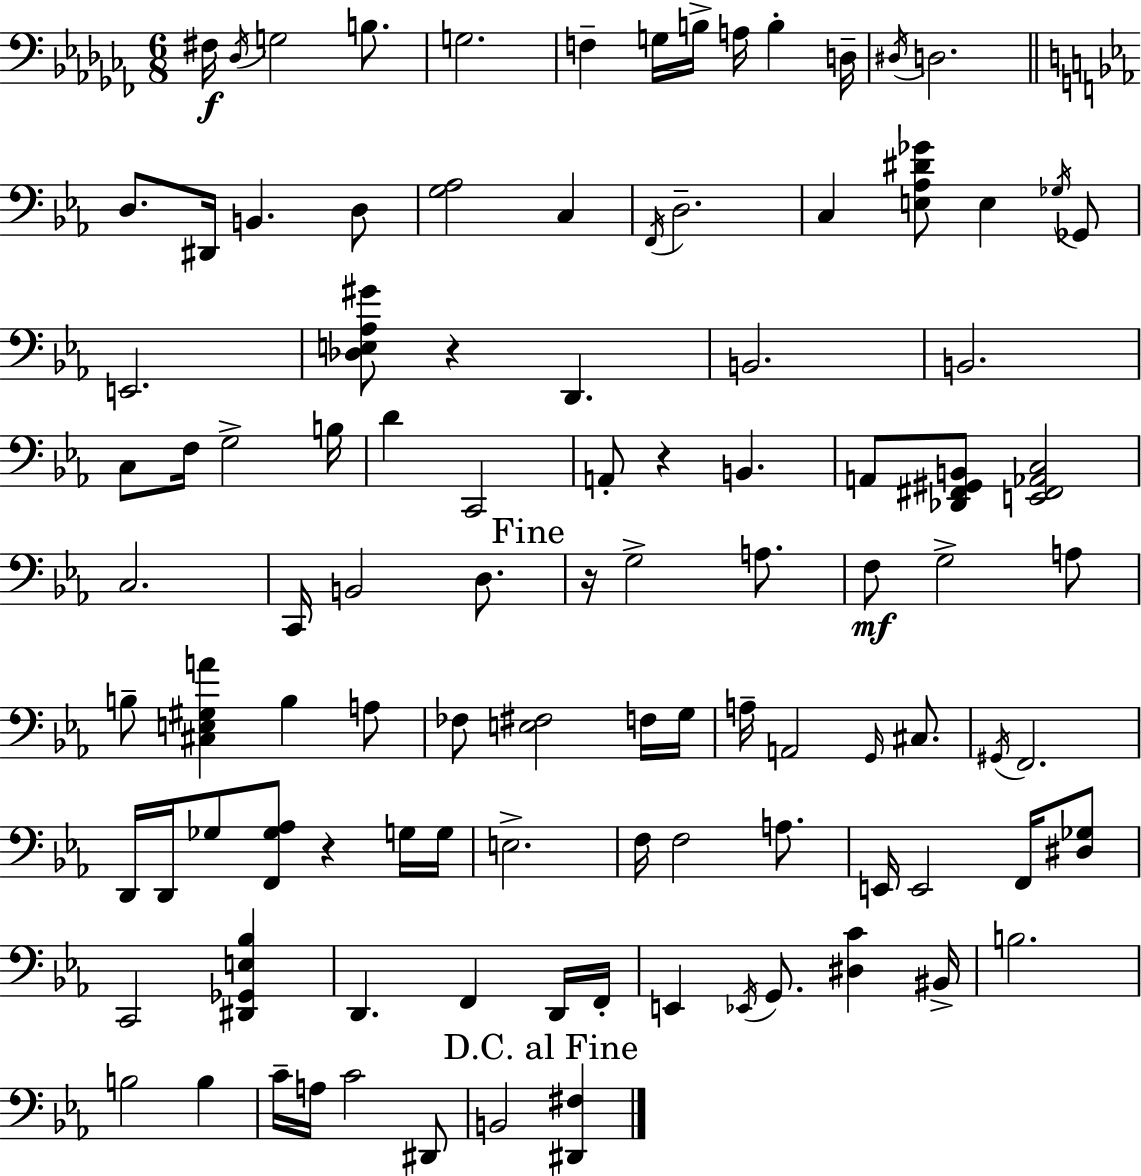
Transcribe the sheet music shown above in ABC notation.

X:1
T:
M:6/8
L:1/8
K:Abm clef=bass
!f!^F,/2 {/D,/2} =G,4 =B,3/2 | =G,6 | !tenuto!=F,2 =G,/2 !accent!=B,/2 =A,/2 .=B,2 !tenuto!=D,/2 | {/^D,/2} =D,6 ||
K:Cm clef=bass
D,3/2 ^D,,/2 =B,,3 =D, | [G,A,]4 C,2 | {/F,,/2} !tenuto!D,6 | C,2 [=E,A,^D_G] =E,2 {/_G,/2} _G,, |
=E,,6 | [_D,=E,A,^G] z2 =D,,3 | =B,,6 | =B,,6 |
C, F,/2 !accent!G,4 =B,/2 | D2 C,,4 | .=A,, z2 =B,,3 | =A,, [_D,,^F,,^G,,=B,,] [=E,,^F,,_A,,C,]4 |
C,6 | C,,/2 =B,,4 D,3/2 "^Fine"| z/2 !accent!G,4 =A,3/2 | !mf!F, !accent!G,4 =A, |
!tenuto!=B, [^C,=E,^G,=A]2 =B,2 =A, | _F, [=E,^F,]4 =F,/2 G,/2 | !tenuto!=A,/2 =A,,4 {G,,/2} ^C,3/2 | {/^G,,/2} F,,6 |
D,,/2 D,,/2 _G, [F,,_G,A,] z2 =G,/2 =G,/2 | !accent!=E,6 | F,/2 F,4 =A,3/2 | =E,,/2 =E,,4 F,,/2 [^D,_G,] |
C,,4 [^D,,_G,,=E,B,]2 | D,,3 F,,2 D,,/2 .F,,/2 | =E,,2 {/_E,,/2} G,,3/2 [^D,C]2 !accent!^B,,/2 | =B,6 |
=B,4 =B,2 | !tenuto!C/2 =A,/2 C4 ^D,, | =B,,4 [^D,,^F,]2 "^D.C. al Fine"|]